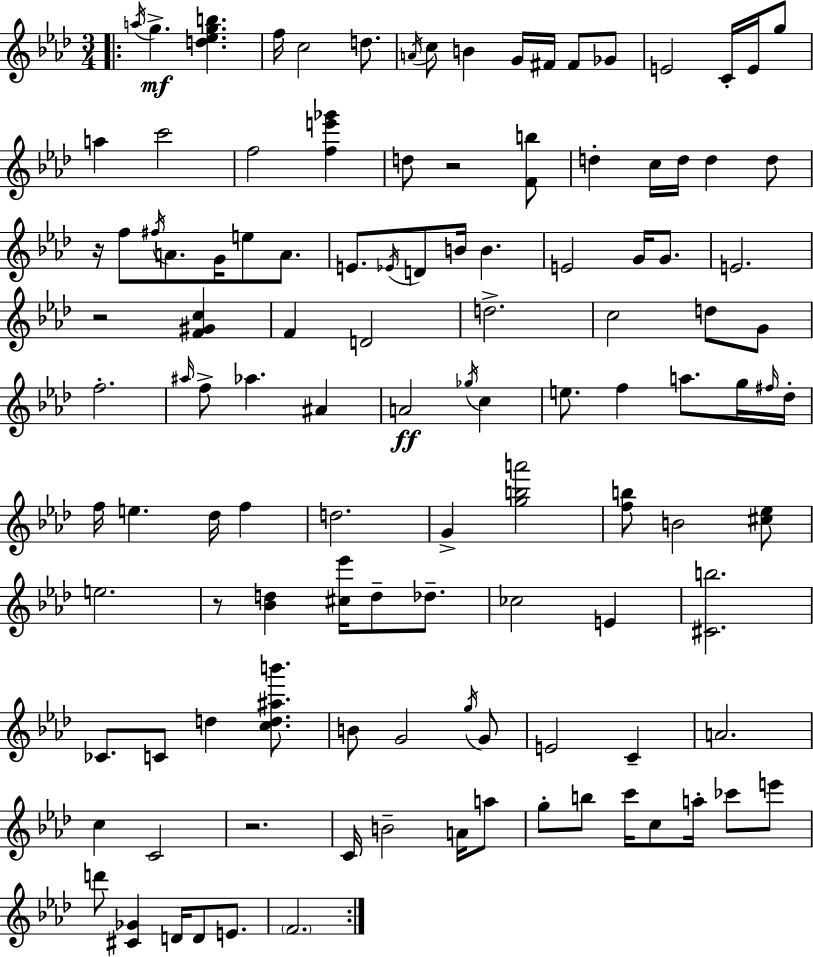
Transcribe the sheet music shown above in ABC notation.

X:1
T:
M:3/4
L:1/8
K:Fm
|: {/=a/2} !mf!!accent!g3 [=deg=b]3 | f/2 c4 =d3/2 | {/=A/2} c =B2 G/2 ^F/2 ^F _G | =E4 .C/2 =E/2 g |
=a2 c'4 | f4 [f=e'_g']2 | =d z4 [F=b] | .=d2 c/2 =d/2 =d2 =d |
z/2 f {/^f/2} =A3/2 G/2 =e =A3/2 | =E3/2 {/_E/2} =D =B/2 =B3 | =E4 G/2 G3/2 | =E6 |
z4 [F^Gc]2 | F2 =D4 | !accent!=d6 | c4 =d G |
.f6 | {^a/2} !accent!f _a3 ^A2 | !ff!=A4 {/_g/2} c2 | =e3/2 f2 =a3/2 g/2 {^f/2} .d/2 |
f/2 =e3 d/2 f2 | =d6 | !accent!G2 [g=b=a']4 | [f=b] =B4 [^ce] |
=e6 | z [B=d]2 [^ce']/2 !tenuto!=d !tenuto!_d3/2 | _c4 =E2 | [^C=b]6 |
_C3/2 =C =d2 [=c=d^a=b']3/2 | =B G4 {/g/2} G | =E4 !tenuto!C2 | =A6 |
c2 C4 | z6 | C/2 !tenuto!=B4 =A/2 =a | .g =b c'/2 c .=a/2 _c' =e' |
=d' [^C_G]2 =D/2 =D =E3/2 | F6 :|